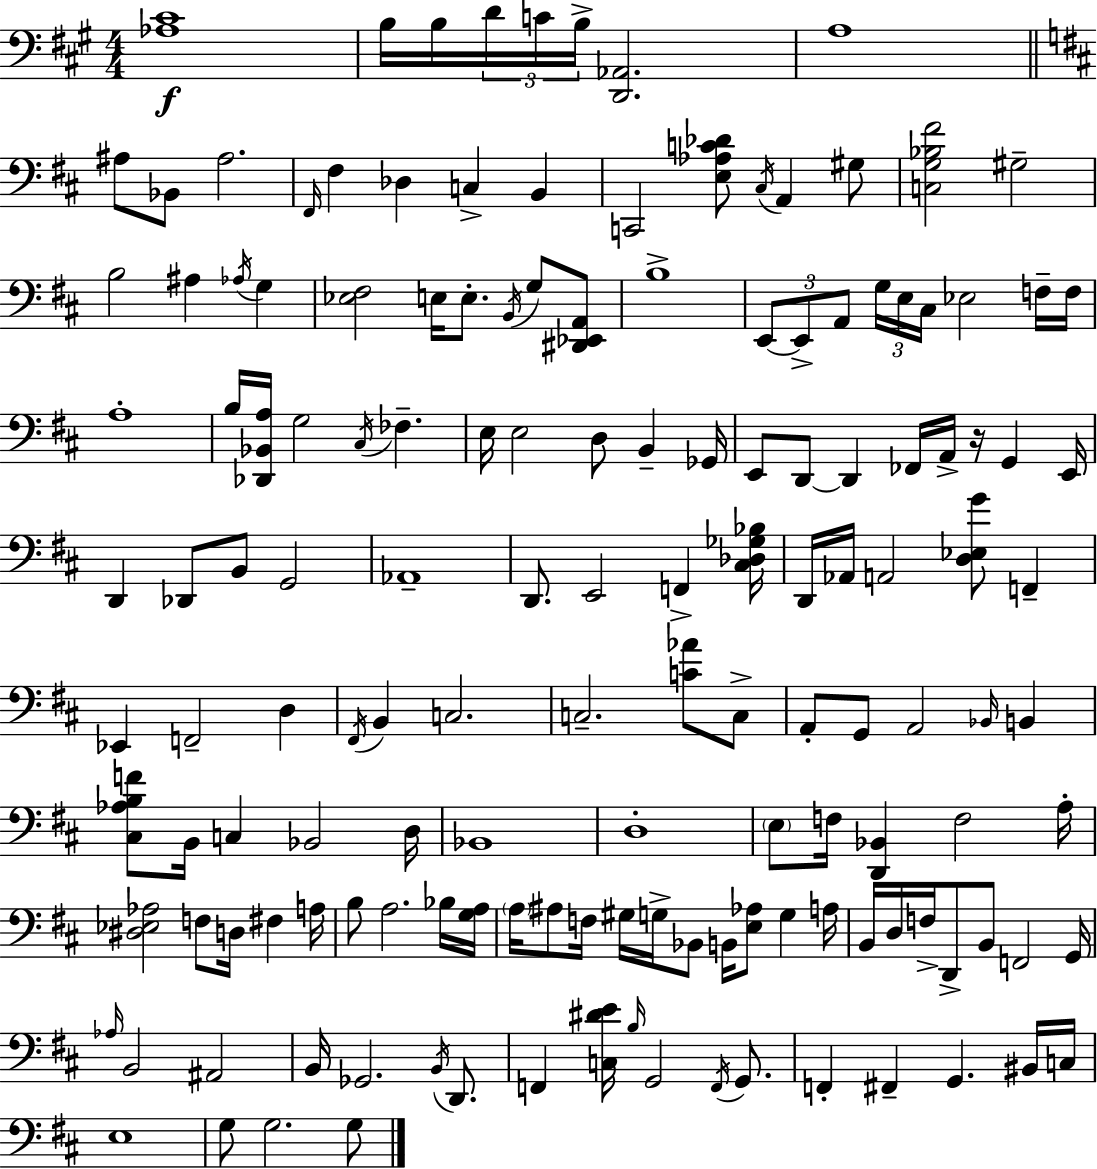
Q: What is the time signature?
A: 4/4